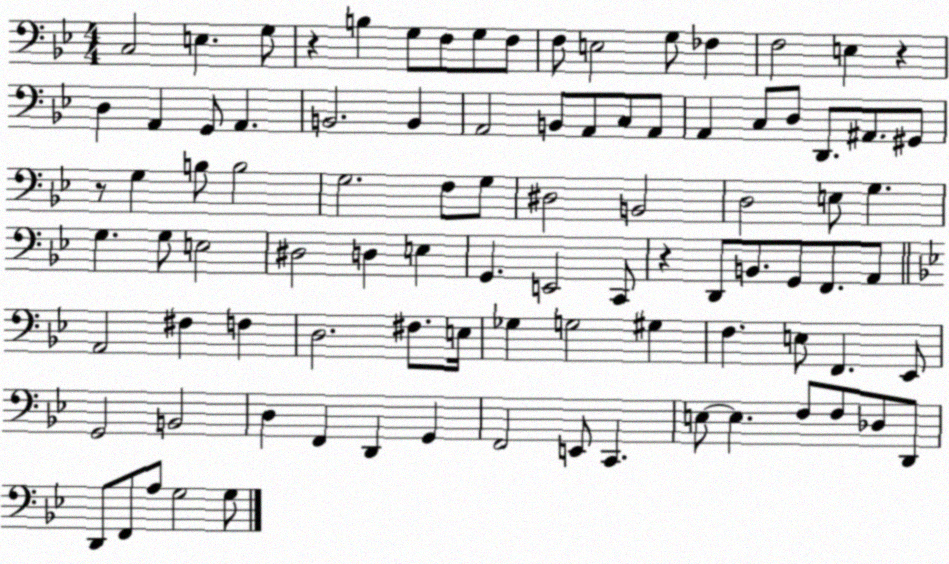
X:1
T:
M:4/4
L:1/8
K:Bb clef=bass
C,4 =E,3 G, | z2 =B,2 G, F, G, F, | F, =E,4 G, _F,2 | F,4 =E,2 z2 |
D,2 A,,2 G,, A,,3 | =B,,6 =B,,2 | A,,4 =B,, A,, C, A,, | A,,2 C, D, D,,3/2 ^A,,3/2 ^G,, |
z G,2 =B, =B,4 | G,6 F, G, | ^D,4 =B,,4 | D,4 =E, G,3 |
G,3 G, =E,4 | ^D,4 =D,2 =E,2 | G,,3 =E,,4 C,, | z2 D,, =B,,3/2 G,, F,,3/2 A,, ||
K:Bb clef=bass
A,,4 ^F,2 =F,2 | D,6 ^F,3/2 =E,/2 | _G,2 =G,4 ^G,2 | F,3 =E, F,,3 _E,, |
G,,4 =B,,4 | D,2 F,,2 D,,2 G,,2 | F,,4 =E,, C,,3 | =E,- =E,3 F, F, _D, =D,, |
D,, F,, A, G,4 G, |]